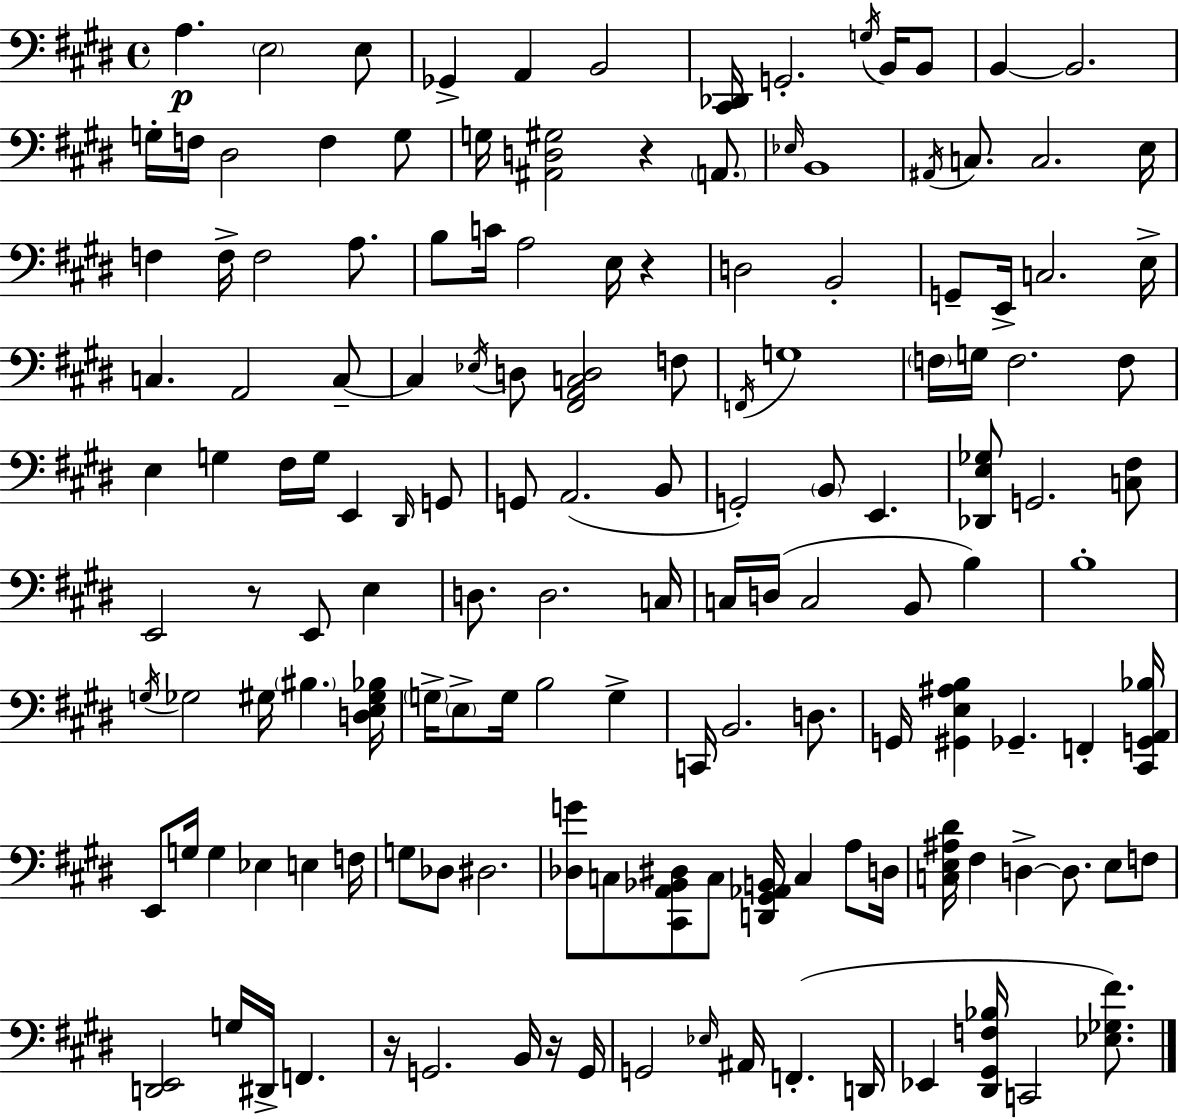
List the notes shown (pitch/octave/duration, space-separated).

A3/q. E3/h E3/e Gb2/q A2/q B2/h [C#2,Db2]/s G2/h. {G3/s} B2/s B2/e B2/q B2/h. G3/s F3/s D#3/h F3/q G3/e G3/s [A#2,D3,G#3]/h R/q A2/e. {Eb3/s} B2/w {A#2/s} C3/e. C3/h. E3/s F3/q F3/s F3/h A3/e. B3/e C4/s A3/h E3/s R/q D3/h B2/h G2/e E2/s C3/h. E3/s C3/q. A2/h C3/e C3/q {Eb3/s} D3/e [F#2,A2,C3,D3]/h F3/e {F2/s} G3/w F3/s G3/s F3/h. F3/e E3/q G3/q F#3/s G3/s E2/q {D#2/s} G2/e G2/e A2/h. B2/e G2/h B2/e E2/q. [Db2,E3,Gb3]/e G2/h. [C3,F#3]/e E2/h R/e E2/e E3/q D3/e. D3/h. C3/s C3/s D3/s C3/h B2/e B3/q B3/w {G3/s} Gb3/h G#3/s B#3/q. [D3,E3,G#3,Bb3]/s G3/s E3/e G3/s B3/h G3/q C2/s B2/h. D3/e. G2/s [G#2,E3,A#3,B3]/q Gb2/q. F2/q [C#2,G2,A2,Bb3]/s E2/e G3/s G3/q Eb3/q E3/q F3/s G3/e Db3/e D#3/h. [Db3,G4]/e C3/e [C#2,A2,Bb2,D#3]/e C3/e [D2,G#2,Ab2,B2]/s C3/q A3/e D3/s [C3,E3,A#3,D#4]/s F#3/q D3/q D3/e. E3/e F3/e [D2,E2]/h G3/s D#2/s F2/q. R/s G2/h. B2/s R/s G2/s G2/h {Eb3/s} A#2/s F2/q. D2/s Eb2/q [D#2,G#2,F3,Bb3]/s C2/h [Eb3,Gb3,F#4]/e.